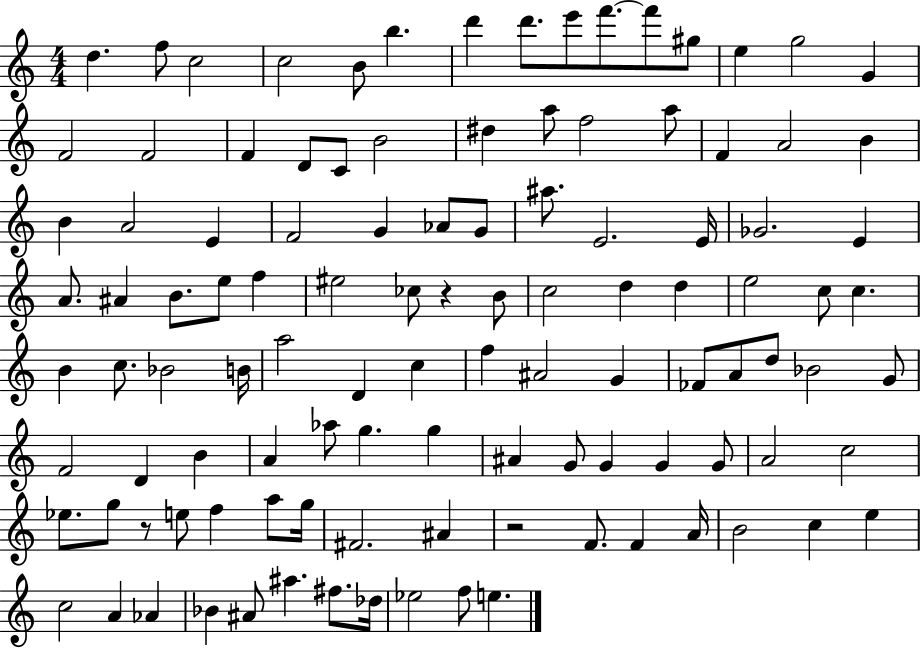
X:1
T:
M:4/4
L:1/8
K:C
d3 f c4 | c4 B b3 | d'2 d'3/2 e' f'3/2- f' ^g | e2 g4 G2 |
F4 F4 | F2 D C B4 | ^d2 a f4 a | F2 A4 B2 |
B2 A4 E2 | F4 G2 _A G | ^a3/2 E6 E/2 | _G6 E2 |
A3/2 ^A2 B3/2 e f2 | ^e4 _c z2 B | c4 d2 d2 | e4 c c3 |
B2 c3/2 _B4 =B/2 | a4 D2 c2 | f2 ^A4 G2 | _F A d _B4 G |
F4 D2 B2 | A2 _a g3 g2 | ^A2 G G2 G2 G | A4 c4 |
_e3/2 g z =e f2 a g/2 | ^F6 ^A2 | z4 F3/2 F2 A/2 | B4 c2 e2 |
c4 A2 _A2 | _B2 ^A ^a3 ^f3/2 _d/2 | _e4 f =e3 |]